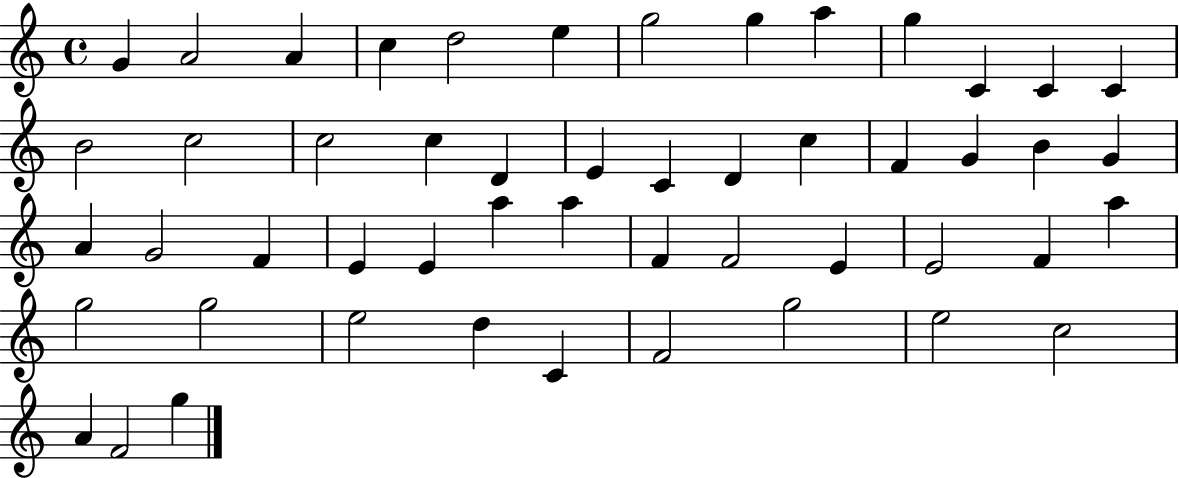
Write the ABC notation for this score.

X:1
T:
M:C
L:1/8
K:C
G2 A4 A2 | c2 d4 e2 | g4 g2 a2 | g2 C2 C2 C2 |
B4 c4 | c4 c2 D2 | E2 C2 D2 c2 | F2 G2 B2 G2 |
A2 G4 F2 | E2 E2 a2 a2 | F2 F4 E2 | E4 F2 a2 |
g4 g4 | e4 d2 C2 | F4 g4 | e4 c4 |
A2 F4 g2 |]